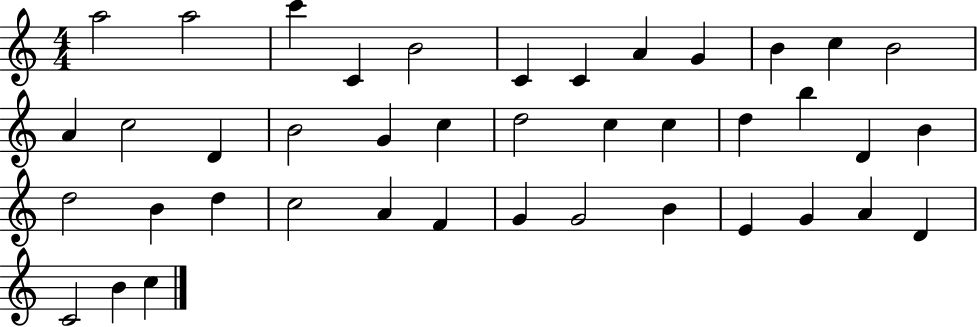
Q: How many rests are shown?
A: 0